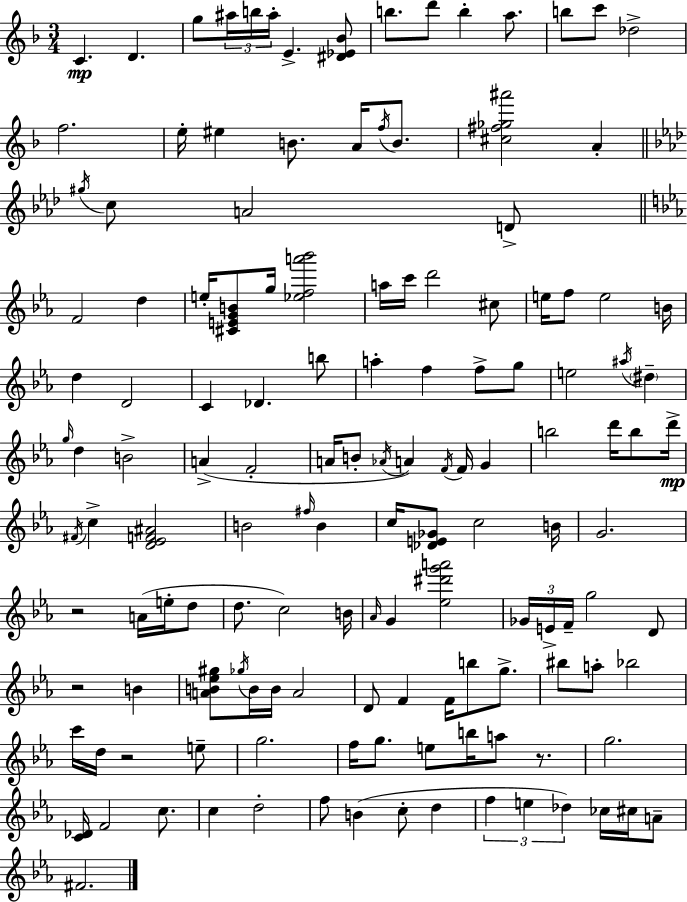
{
  \clef treble
  \numericTimeSignature
  \time 3/4
  \key f \major
  c'4.\mp d'4. | g''8 \tuplet 3/2 { ais''16 b''16 ais''16-. } e'4.-> <dis' ees' bes'>8 | b''8. d'''8 b''4-. a''8. | b''8 c'''8 des''2-> | \break f''2. | e''16-. eis''4 b'8. a'16 \acciaccatura { f''16 } b'8. | <cis'' fis'' ges'' ais'''>2 a'4-. | \bar "||" \break \key f \minor \acciaccatura { gis''16 } c''8 a'2 d'8-> | \bar "||" \break \key c \minor f'2 d''4 | e''16-. <cis' e' g' b'>8 g''16 <ees'' f'' a''' bes'''>2 | a''16 c'''16 d'''2 cis''8 | e''16 f''8 e''2 b'16 | \break d''4 d'2 | c'4 des'4. b''8 | a''4-. f''4 f''8-> g''8 | e''2 \acciaccatura { ais''16 } \parenthesize dis''4-- | \break \grace { g''16 } d''4 b'2-> | a'4->( f'2-. | a'16 b'8-. \acciaccatura { aes'16 }) a'4 \acciaccatura { f'16 } f'16 g'4 | b''2 d'''16 b''8 d'''16->\mp | \break \acciaccatura { fis'16 } c''4-> <d' ees' f' ais'>2 | b'2 \grace { fis''16 } b'4 | c''16 <des' e' ges'>8 c''2 b'16 | g'2. | \break r2 a'16( e''16-. d''8 | d''8. c''2) b'16 | \grace { aes'16 } g'4 <ees'' dis''' g''' a'''>2 | \tuplet 3/2 { ges'16 e'16-> f'16-- } g''2 d'8 | \break r2 b'4 | <a' b' ees'' gis''>8 \acciaccatura { ges''16 } b'16 b'16 a'2 | d'8 f'4 f'16 b''8 g''8.-> | bis''8 a''8-. bes''2 | \break c'''16 d''16 r2 e''8-- | g''2. | f''16 g''8. e''8 b''16 a''8 r8. | g''2. | \break <c' des'>16 f'2 c''8. | c''4 d''2-. | f''8 b'4( c''8-. d''4 | \tuplet 3/2 { f''4 e''4 des''4) } ces''16 cis''16 a'8-- | \break fis'2. | \bar "|."
}